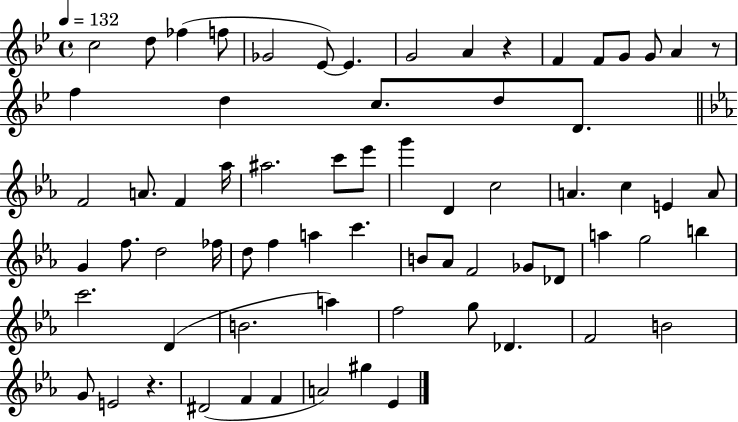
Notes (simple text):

C5/h D5/e Fb5/q F5/e Gb4/h Eb4/e Eb4/q. G4/h A4/q R/q F4/q F4/e G4/e G4/e A4/q R/e F5/q D5/q C5/e. D5/e D4/e. F4/h A4/e. F4/q Ab5/s A#5/h. C6/e Eb6/e G6/q D4/q C5/h A4/q. C5/q E4/q A4/e G4/q F5/e. D5/h Fb5/s D5/e F5/q A5/q C6/q. B4/e Ab4/e F4/h Gb4/e Db4/e A5/q G5/h B5/q C6/h. D4/q B4/h. A5/q F5/h G5/e Db4/q. F4/h B4/h G4/e E4/h R/q. D#4/h F4/q F4/q A4/h G#5/q Eb4/q